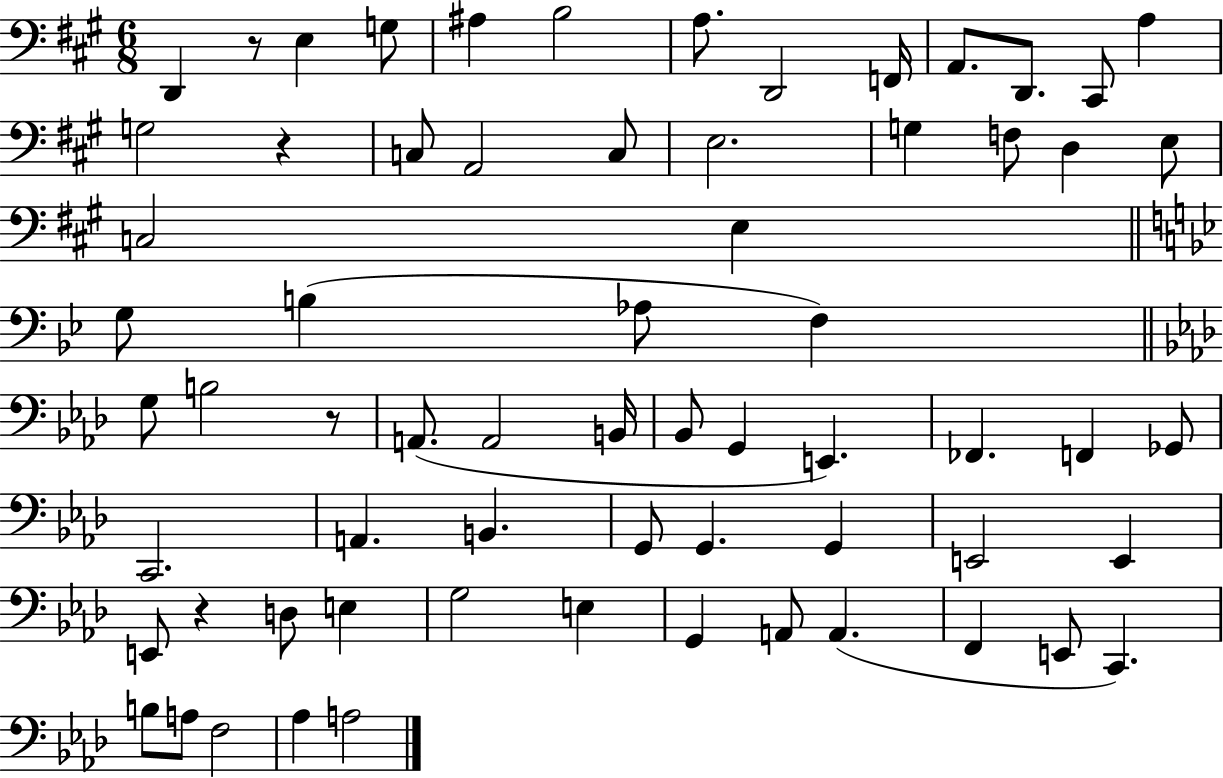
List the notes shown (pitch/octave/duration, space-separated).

D2/q R/e E3/q G3/e A#3/q B3/h A3/e. D2/h F2/s A2/e. D2/e. C#2/e A3/q G3/h R/q C3/e A2/h C3/e E3/h. G3/q F3/e D3/q E3/e C3/h E3/q G3/e B3/q Ab3/e F3/q G3/e B3/h R/e A2/e. A2/h B2/s Bb2/e G2/q E2/q. Fb2/q. F2/q Gb2/e C2/h. A2/q. B2/q. G2/e G2/q. G2/q E2/h E2/q E2/e R/q D3/e E3/q G3/h E3/q G2/q A2/e A2/q. F2/q E2/e C2/q. B3/e A3/e F3/h Ab3/q A3/h